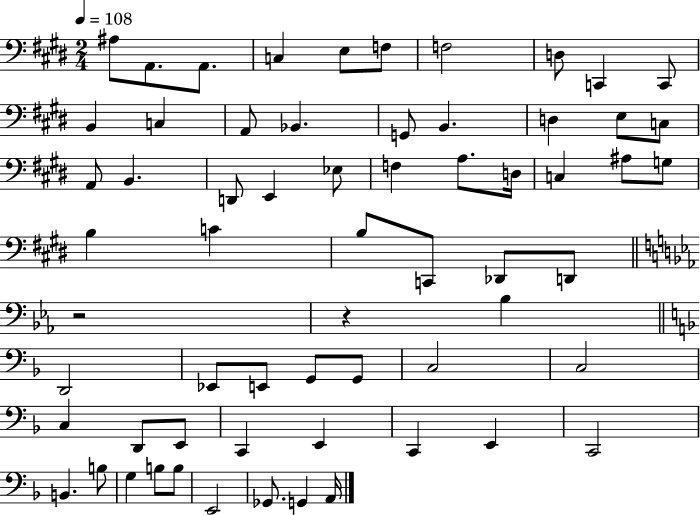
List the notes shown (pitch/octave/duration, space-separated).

A#3/e A2/e. A2/e. C3/q E3/e F3/e F3/h D3/e C2/q C2/e B2/q C3/q A2/e Bb2/q. G2/e B2/q. D3/q E3/e C3/e A2/e B2/q. D2/e E2/q Eb3/e F3/q A3/e. D3/s C3/q A#3/e G3/e B3/q C4/q B3/e C2/e Db2/e D2/e R/h R/q Bb3/q D2/h Eb2/e E2/e G2/e G2/e C3/h C3/h C3/q D2/e E2/e C2/q E2/q C2/q E2/q C2/h B2/q. B3/e G3/q B3/e B3/e E2/h Gb2/e. G2/q A2/s